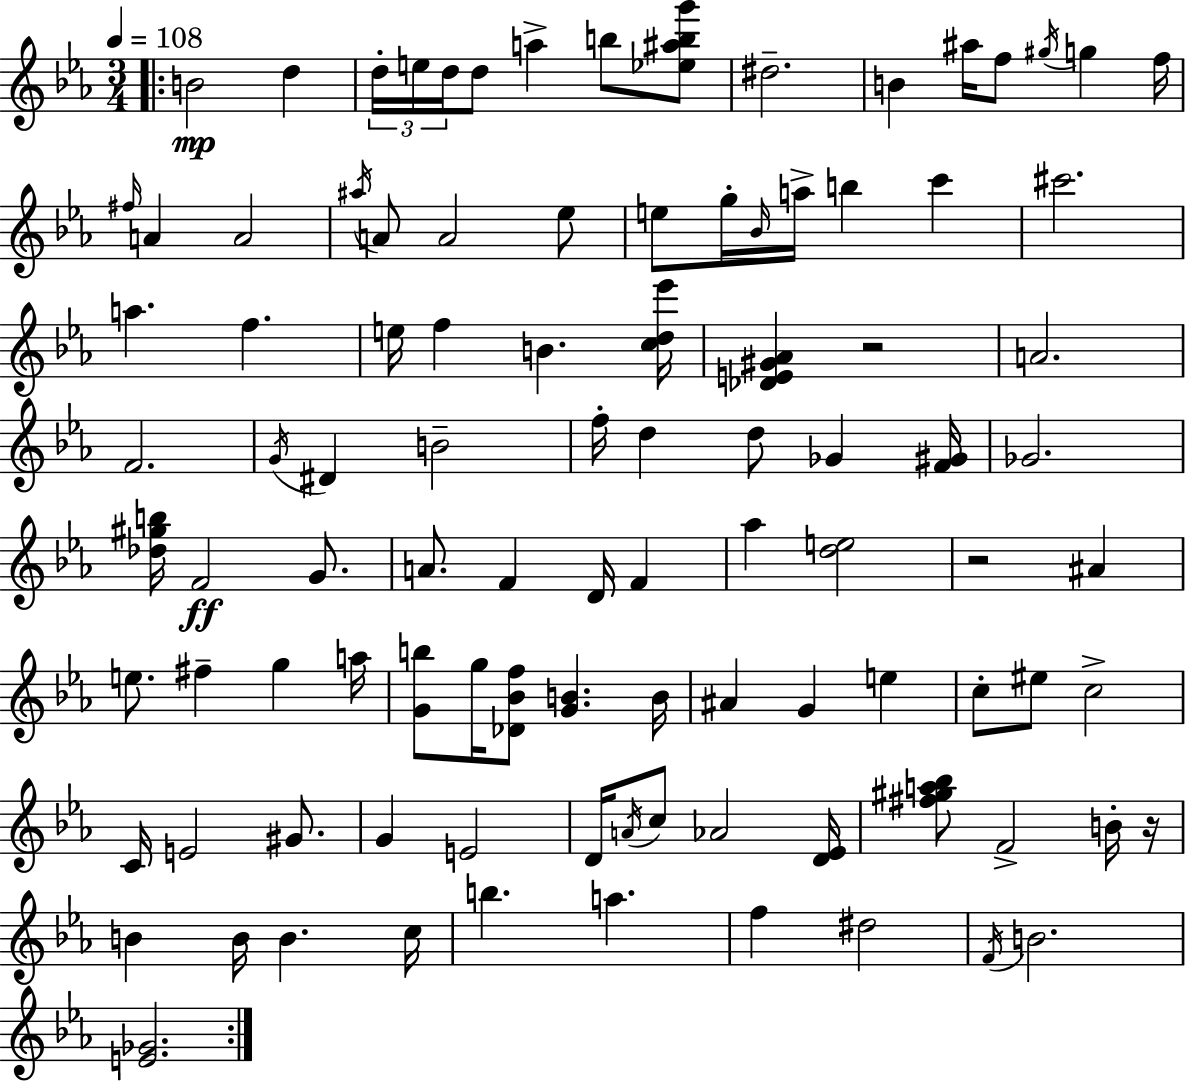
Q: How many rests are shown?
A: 3